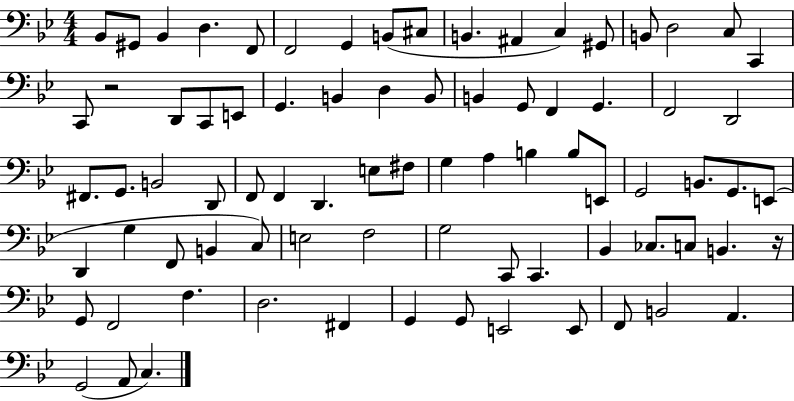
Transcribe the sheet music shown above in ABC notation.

X:1
T:
M:4/4
L:1/8
K:Bb clef=bass
B,, ^G,, B,,2 D,3 F,, | F,,4 G,,2 (=B,, ^C, | =B,,3 ^A,,2 C,2) ^G,, | =B,, D,4 C, C,,2 |
C,, z4 D,, C,, =E,, | G,,3 =B,,2 D,2 =B,, | =B,,2 G,, F,,2 G,,3 | F,,4 D,,4 |
^F,,3/2 G,,3/2 =B,,4 D,, | F,, F,,2 D,,3 =E, ^F, | G,2 A,2 =B,2 =B, =E,, | G,,4 =B,,3/2 G,,3/2 (=E,, |
D,,2 G,2 F,, =B,,2 C,) | =E,4 F,4 | G,4 C,, C,,3 | B,,2 _C,3/2 =C, =B,,3 z/2 |
G,, F,,4 F,3 | D,6 ^F,,2 | G,,2 G,, =E,,4 =E,, | F,, =B,,4 A,,3 |
(G,,4 A,, C,3) |]